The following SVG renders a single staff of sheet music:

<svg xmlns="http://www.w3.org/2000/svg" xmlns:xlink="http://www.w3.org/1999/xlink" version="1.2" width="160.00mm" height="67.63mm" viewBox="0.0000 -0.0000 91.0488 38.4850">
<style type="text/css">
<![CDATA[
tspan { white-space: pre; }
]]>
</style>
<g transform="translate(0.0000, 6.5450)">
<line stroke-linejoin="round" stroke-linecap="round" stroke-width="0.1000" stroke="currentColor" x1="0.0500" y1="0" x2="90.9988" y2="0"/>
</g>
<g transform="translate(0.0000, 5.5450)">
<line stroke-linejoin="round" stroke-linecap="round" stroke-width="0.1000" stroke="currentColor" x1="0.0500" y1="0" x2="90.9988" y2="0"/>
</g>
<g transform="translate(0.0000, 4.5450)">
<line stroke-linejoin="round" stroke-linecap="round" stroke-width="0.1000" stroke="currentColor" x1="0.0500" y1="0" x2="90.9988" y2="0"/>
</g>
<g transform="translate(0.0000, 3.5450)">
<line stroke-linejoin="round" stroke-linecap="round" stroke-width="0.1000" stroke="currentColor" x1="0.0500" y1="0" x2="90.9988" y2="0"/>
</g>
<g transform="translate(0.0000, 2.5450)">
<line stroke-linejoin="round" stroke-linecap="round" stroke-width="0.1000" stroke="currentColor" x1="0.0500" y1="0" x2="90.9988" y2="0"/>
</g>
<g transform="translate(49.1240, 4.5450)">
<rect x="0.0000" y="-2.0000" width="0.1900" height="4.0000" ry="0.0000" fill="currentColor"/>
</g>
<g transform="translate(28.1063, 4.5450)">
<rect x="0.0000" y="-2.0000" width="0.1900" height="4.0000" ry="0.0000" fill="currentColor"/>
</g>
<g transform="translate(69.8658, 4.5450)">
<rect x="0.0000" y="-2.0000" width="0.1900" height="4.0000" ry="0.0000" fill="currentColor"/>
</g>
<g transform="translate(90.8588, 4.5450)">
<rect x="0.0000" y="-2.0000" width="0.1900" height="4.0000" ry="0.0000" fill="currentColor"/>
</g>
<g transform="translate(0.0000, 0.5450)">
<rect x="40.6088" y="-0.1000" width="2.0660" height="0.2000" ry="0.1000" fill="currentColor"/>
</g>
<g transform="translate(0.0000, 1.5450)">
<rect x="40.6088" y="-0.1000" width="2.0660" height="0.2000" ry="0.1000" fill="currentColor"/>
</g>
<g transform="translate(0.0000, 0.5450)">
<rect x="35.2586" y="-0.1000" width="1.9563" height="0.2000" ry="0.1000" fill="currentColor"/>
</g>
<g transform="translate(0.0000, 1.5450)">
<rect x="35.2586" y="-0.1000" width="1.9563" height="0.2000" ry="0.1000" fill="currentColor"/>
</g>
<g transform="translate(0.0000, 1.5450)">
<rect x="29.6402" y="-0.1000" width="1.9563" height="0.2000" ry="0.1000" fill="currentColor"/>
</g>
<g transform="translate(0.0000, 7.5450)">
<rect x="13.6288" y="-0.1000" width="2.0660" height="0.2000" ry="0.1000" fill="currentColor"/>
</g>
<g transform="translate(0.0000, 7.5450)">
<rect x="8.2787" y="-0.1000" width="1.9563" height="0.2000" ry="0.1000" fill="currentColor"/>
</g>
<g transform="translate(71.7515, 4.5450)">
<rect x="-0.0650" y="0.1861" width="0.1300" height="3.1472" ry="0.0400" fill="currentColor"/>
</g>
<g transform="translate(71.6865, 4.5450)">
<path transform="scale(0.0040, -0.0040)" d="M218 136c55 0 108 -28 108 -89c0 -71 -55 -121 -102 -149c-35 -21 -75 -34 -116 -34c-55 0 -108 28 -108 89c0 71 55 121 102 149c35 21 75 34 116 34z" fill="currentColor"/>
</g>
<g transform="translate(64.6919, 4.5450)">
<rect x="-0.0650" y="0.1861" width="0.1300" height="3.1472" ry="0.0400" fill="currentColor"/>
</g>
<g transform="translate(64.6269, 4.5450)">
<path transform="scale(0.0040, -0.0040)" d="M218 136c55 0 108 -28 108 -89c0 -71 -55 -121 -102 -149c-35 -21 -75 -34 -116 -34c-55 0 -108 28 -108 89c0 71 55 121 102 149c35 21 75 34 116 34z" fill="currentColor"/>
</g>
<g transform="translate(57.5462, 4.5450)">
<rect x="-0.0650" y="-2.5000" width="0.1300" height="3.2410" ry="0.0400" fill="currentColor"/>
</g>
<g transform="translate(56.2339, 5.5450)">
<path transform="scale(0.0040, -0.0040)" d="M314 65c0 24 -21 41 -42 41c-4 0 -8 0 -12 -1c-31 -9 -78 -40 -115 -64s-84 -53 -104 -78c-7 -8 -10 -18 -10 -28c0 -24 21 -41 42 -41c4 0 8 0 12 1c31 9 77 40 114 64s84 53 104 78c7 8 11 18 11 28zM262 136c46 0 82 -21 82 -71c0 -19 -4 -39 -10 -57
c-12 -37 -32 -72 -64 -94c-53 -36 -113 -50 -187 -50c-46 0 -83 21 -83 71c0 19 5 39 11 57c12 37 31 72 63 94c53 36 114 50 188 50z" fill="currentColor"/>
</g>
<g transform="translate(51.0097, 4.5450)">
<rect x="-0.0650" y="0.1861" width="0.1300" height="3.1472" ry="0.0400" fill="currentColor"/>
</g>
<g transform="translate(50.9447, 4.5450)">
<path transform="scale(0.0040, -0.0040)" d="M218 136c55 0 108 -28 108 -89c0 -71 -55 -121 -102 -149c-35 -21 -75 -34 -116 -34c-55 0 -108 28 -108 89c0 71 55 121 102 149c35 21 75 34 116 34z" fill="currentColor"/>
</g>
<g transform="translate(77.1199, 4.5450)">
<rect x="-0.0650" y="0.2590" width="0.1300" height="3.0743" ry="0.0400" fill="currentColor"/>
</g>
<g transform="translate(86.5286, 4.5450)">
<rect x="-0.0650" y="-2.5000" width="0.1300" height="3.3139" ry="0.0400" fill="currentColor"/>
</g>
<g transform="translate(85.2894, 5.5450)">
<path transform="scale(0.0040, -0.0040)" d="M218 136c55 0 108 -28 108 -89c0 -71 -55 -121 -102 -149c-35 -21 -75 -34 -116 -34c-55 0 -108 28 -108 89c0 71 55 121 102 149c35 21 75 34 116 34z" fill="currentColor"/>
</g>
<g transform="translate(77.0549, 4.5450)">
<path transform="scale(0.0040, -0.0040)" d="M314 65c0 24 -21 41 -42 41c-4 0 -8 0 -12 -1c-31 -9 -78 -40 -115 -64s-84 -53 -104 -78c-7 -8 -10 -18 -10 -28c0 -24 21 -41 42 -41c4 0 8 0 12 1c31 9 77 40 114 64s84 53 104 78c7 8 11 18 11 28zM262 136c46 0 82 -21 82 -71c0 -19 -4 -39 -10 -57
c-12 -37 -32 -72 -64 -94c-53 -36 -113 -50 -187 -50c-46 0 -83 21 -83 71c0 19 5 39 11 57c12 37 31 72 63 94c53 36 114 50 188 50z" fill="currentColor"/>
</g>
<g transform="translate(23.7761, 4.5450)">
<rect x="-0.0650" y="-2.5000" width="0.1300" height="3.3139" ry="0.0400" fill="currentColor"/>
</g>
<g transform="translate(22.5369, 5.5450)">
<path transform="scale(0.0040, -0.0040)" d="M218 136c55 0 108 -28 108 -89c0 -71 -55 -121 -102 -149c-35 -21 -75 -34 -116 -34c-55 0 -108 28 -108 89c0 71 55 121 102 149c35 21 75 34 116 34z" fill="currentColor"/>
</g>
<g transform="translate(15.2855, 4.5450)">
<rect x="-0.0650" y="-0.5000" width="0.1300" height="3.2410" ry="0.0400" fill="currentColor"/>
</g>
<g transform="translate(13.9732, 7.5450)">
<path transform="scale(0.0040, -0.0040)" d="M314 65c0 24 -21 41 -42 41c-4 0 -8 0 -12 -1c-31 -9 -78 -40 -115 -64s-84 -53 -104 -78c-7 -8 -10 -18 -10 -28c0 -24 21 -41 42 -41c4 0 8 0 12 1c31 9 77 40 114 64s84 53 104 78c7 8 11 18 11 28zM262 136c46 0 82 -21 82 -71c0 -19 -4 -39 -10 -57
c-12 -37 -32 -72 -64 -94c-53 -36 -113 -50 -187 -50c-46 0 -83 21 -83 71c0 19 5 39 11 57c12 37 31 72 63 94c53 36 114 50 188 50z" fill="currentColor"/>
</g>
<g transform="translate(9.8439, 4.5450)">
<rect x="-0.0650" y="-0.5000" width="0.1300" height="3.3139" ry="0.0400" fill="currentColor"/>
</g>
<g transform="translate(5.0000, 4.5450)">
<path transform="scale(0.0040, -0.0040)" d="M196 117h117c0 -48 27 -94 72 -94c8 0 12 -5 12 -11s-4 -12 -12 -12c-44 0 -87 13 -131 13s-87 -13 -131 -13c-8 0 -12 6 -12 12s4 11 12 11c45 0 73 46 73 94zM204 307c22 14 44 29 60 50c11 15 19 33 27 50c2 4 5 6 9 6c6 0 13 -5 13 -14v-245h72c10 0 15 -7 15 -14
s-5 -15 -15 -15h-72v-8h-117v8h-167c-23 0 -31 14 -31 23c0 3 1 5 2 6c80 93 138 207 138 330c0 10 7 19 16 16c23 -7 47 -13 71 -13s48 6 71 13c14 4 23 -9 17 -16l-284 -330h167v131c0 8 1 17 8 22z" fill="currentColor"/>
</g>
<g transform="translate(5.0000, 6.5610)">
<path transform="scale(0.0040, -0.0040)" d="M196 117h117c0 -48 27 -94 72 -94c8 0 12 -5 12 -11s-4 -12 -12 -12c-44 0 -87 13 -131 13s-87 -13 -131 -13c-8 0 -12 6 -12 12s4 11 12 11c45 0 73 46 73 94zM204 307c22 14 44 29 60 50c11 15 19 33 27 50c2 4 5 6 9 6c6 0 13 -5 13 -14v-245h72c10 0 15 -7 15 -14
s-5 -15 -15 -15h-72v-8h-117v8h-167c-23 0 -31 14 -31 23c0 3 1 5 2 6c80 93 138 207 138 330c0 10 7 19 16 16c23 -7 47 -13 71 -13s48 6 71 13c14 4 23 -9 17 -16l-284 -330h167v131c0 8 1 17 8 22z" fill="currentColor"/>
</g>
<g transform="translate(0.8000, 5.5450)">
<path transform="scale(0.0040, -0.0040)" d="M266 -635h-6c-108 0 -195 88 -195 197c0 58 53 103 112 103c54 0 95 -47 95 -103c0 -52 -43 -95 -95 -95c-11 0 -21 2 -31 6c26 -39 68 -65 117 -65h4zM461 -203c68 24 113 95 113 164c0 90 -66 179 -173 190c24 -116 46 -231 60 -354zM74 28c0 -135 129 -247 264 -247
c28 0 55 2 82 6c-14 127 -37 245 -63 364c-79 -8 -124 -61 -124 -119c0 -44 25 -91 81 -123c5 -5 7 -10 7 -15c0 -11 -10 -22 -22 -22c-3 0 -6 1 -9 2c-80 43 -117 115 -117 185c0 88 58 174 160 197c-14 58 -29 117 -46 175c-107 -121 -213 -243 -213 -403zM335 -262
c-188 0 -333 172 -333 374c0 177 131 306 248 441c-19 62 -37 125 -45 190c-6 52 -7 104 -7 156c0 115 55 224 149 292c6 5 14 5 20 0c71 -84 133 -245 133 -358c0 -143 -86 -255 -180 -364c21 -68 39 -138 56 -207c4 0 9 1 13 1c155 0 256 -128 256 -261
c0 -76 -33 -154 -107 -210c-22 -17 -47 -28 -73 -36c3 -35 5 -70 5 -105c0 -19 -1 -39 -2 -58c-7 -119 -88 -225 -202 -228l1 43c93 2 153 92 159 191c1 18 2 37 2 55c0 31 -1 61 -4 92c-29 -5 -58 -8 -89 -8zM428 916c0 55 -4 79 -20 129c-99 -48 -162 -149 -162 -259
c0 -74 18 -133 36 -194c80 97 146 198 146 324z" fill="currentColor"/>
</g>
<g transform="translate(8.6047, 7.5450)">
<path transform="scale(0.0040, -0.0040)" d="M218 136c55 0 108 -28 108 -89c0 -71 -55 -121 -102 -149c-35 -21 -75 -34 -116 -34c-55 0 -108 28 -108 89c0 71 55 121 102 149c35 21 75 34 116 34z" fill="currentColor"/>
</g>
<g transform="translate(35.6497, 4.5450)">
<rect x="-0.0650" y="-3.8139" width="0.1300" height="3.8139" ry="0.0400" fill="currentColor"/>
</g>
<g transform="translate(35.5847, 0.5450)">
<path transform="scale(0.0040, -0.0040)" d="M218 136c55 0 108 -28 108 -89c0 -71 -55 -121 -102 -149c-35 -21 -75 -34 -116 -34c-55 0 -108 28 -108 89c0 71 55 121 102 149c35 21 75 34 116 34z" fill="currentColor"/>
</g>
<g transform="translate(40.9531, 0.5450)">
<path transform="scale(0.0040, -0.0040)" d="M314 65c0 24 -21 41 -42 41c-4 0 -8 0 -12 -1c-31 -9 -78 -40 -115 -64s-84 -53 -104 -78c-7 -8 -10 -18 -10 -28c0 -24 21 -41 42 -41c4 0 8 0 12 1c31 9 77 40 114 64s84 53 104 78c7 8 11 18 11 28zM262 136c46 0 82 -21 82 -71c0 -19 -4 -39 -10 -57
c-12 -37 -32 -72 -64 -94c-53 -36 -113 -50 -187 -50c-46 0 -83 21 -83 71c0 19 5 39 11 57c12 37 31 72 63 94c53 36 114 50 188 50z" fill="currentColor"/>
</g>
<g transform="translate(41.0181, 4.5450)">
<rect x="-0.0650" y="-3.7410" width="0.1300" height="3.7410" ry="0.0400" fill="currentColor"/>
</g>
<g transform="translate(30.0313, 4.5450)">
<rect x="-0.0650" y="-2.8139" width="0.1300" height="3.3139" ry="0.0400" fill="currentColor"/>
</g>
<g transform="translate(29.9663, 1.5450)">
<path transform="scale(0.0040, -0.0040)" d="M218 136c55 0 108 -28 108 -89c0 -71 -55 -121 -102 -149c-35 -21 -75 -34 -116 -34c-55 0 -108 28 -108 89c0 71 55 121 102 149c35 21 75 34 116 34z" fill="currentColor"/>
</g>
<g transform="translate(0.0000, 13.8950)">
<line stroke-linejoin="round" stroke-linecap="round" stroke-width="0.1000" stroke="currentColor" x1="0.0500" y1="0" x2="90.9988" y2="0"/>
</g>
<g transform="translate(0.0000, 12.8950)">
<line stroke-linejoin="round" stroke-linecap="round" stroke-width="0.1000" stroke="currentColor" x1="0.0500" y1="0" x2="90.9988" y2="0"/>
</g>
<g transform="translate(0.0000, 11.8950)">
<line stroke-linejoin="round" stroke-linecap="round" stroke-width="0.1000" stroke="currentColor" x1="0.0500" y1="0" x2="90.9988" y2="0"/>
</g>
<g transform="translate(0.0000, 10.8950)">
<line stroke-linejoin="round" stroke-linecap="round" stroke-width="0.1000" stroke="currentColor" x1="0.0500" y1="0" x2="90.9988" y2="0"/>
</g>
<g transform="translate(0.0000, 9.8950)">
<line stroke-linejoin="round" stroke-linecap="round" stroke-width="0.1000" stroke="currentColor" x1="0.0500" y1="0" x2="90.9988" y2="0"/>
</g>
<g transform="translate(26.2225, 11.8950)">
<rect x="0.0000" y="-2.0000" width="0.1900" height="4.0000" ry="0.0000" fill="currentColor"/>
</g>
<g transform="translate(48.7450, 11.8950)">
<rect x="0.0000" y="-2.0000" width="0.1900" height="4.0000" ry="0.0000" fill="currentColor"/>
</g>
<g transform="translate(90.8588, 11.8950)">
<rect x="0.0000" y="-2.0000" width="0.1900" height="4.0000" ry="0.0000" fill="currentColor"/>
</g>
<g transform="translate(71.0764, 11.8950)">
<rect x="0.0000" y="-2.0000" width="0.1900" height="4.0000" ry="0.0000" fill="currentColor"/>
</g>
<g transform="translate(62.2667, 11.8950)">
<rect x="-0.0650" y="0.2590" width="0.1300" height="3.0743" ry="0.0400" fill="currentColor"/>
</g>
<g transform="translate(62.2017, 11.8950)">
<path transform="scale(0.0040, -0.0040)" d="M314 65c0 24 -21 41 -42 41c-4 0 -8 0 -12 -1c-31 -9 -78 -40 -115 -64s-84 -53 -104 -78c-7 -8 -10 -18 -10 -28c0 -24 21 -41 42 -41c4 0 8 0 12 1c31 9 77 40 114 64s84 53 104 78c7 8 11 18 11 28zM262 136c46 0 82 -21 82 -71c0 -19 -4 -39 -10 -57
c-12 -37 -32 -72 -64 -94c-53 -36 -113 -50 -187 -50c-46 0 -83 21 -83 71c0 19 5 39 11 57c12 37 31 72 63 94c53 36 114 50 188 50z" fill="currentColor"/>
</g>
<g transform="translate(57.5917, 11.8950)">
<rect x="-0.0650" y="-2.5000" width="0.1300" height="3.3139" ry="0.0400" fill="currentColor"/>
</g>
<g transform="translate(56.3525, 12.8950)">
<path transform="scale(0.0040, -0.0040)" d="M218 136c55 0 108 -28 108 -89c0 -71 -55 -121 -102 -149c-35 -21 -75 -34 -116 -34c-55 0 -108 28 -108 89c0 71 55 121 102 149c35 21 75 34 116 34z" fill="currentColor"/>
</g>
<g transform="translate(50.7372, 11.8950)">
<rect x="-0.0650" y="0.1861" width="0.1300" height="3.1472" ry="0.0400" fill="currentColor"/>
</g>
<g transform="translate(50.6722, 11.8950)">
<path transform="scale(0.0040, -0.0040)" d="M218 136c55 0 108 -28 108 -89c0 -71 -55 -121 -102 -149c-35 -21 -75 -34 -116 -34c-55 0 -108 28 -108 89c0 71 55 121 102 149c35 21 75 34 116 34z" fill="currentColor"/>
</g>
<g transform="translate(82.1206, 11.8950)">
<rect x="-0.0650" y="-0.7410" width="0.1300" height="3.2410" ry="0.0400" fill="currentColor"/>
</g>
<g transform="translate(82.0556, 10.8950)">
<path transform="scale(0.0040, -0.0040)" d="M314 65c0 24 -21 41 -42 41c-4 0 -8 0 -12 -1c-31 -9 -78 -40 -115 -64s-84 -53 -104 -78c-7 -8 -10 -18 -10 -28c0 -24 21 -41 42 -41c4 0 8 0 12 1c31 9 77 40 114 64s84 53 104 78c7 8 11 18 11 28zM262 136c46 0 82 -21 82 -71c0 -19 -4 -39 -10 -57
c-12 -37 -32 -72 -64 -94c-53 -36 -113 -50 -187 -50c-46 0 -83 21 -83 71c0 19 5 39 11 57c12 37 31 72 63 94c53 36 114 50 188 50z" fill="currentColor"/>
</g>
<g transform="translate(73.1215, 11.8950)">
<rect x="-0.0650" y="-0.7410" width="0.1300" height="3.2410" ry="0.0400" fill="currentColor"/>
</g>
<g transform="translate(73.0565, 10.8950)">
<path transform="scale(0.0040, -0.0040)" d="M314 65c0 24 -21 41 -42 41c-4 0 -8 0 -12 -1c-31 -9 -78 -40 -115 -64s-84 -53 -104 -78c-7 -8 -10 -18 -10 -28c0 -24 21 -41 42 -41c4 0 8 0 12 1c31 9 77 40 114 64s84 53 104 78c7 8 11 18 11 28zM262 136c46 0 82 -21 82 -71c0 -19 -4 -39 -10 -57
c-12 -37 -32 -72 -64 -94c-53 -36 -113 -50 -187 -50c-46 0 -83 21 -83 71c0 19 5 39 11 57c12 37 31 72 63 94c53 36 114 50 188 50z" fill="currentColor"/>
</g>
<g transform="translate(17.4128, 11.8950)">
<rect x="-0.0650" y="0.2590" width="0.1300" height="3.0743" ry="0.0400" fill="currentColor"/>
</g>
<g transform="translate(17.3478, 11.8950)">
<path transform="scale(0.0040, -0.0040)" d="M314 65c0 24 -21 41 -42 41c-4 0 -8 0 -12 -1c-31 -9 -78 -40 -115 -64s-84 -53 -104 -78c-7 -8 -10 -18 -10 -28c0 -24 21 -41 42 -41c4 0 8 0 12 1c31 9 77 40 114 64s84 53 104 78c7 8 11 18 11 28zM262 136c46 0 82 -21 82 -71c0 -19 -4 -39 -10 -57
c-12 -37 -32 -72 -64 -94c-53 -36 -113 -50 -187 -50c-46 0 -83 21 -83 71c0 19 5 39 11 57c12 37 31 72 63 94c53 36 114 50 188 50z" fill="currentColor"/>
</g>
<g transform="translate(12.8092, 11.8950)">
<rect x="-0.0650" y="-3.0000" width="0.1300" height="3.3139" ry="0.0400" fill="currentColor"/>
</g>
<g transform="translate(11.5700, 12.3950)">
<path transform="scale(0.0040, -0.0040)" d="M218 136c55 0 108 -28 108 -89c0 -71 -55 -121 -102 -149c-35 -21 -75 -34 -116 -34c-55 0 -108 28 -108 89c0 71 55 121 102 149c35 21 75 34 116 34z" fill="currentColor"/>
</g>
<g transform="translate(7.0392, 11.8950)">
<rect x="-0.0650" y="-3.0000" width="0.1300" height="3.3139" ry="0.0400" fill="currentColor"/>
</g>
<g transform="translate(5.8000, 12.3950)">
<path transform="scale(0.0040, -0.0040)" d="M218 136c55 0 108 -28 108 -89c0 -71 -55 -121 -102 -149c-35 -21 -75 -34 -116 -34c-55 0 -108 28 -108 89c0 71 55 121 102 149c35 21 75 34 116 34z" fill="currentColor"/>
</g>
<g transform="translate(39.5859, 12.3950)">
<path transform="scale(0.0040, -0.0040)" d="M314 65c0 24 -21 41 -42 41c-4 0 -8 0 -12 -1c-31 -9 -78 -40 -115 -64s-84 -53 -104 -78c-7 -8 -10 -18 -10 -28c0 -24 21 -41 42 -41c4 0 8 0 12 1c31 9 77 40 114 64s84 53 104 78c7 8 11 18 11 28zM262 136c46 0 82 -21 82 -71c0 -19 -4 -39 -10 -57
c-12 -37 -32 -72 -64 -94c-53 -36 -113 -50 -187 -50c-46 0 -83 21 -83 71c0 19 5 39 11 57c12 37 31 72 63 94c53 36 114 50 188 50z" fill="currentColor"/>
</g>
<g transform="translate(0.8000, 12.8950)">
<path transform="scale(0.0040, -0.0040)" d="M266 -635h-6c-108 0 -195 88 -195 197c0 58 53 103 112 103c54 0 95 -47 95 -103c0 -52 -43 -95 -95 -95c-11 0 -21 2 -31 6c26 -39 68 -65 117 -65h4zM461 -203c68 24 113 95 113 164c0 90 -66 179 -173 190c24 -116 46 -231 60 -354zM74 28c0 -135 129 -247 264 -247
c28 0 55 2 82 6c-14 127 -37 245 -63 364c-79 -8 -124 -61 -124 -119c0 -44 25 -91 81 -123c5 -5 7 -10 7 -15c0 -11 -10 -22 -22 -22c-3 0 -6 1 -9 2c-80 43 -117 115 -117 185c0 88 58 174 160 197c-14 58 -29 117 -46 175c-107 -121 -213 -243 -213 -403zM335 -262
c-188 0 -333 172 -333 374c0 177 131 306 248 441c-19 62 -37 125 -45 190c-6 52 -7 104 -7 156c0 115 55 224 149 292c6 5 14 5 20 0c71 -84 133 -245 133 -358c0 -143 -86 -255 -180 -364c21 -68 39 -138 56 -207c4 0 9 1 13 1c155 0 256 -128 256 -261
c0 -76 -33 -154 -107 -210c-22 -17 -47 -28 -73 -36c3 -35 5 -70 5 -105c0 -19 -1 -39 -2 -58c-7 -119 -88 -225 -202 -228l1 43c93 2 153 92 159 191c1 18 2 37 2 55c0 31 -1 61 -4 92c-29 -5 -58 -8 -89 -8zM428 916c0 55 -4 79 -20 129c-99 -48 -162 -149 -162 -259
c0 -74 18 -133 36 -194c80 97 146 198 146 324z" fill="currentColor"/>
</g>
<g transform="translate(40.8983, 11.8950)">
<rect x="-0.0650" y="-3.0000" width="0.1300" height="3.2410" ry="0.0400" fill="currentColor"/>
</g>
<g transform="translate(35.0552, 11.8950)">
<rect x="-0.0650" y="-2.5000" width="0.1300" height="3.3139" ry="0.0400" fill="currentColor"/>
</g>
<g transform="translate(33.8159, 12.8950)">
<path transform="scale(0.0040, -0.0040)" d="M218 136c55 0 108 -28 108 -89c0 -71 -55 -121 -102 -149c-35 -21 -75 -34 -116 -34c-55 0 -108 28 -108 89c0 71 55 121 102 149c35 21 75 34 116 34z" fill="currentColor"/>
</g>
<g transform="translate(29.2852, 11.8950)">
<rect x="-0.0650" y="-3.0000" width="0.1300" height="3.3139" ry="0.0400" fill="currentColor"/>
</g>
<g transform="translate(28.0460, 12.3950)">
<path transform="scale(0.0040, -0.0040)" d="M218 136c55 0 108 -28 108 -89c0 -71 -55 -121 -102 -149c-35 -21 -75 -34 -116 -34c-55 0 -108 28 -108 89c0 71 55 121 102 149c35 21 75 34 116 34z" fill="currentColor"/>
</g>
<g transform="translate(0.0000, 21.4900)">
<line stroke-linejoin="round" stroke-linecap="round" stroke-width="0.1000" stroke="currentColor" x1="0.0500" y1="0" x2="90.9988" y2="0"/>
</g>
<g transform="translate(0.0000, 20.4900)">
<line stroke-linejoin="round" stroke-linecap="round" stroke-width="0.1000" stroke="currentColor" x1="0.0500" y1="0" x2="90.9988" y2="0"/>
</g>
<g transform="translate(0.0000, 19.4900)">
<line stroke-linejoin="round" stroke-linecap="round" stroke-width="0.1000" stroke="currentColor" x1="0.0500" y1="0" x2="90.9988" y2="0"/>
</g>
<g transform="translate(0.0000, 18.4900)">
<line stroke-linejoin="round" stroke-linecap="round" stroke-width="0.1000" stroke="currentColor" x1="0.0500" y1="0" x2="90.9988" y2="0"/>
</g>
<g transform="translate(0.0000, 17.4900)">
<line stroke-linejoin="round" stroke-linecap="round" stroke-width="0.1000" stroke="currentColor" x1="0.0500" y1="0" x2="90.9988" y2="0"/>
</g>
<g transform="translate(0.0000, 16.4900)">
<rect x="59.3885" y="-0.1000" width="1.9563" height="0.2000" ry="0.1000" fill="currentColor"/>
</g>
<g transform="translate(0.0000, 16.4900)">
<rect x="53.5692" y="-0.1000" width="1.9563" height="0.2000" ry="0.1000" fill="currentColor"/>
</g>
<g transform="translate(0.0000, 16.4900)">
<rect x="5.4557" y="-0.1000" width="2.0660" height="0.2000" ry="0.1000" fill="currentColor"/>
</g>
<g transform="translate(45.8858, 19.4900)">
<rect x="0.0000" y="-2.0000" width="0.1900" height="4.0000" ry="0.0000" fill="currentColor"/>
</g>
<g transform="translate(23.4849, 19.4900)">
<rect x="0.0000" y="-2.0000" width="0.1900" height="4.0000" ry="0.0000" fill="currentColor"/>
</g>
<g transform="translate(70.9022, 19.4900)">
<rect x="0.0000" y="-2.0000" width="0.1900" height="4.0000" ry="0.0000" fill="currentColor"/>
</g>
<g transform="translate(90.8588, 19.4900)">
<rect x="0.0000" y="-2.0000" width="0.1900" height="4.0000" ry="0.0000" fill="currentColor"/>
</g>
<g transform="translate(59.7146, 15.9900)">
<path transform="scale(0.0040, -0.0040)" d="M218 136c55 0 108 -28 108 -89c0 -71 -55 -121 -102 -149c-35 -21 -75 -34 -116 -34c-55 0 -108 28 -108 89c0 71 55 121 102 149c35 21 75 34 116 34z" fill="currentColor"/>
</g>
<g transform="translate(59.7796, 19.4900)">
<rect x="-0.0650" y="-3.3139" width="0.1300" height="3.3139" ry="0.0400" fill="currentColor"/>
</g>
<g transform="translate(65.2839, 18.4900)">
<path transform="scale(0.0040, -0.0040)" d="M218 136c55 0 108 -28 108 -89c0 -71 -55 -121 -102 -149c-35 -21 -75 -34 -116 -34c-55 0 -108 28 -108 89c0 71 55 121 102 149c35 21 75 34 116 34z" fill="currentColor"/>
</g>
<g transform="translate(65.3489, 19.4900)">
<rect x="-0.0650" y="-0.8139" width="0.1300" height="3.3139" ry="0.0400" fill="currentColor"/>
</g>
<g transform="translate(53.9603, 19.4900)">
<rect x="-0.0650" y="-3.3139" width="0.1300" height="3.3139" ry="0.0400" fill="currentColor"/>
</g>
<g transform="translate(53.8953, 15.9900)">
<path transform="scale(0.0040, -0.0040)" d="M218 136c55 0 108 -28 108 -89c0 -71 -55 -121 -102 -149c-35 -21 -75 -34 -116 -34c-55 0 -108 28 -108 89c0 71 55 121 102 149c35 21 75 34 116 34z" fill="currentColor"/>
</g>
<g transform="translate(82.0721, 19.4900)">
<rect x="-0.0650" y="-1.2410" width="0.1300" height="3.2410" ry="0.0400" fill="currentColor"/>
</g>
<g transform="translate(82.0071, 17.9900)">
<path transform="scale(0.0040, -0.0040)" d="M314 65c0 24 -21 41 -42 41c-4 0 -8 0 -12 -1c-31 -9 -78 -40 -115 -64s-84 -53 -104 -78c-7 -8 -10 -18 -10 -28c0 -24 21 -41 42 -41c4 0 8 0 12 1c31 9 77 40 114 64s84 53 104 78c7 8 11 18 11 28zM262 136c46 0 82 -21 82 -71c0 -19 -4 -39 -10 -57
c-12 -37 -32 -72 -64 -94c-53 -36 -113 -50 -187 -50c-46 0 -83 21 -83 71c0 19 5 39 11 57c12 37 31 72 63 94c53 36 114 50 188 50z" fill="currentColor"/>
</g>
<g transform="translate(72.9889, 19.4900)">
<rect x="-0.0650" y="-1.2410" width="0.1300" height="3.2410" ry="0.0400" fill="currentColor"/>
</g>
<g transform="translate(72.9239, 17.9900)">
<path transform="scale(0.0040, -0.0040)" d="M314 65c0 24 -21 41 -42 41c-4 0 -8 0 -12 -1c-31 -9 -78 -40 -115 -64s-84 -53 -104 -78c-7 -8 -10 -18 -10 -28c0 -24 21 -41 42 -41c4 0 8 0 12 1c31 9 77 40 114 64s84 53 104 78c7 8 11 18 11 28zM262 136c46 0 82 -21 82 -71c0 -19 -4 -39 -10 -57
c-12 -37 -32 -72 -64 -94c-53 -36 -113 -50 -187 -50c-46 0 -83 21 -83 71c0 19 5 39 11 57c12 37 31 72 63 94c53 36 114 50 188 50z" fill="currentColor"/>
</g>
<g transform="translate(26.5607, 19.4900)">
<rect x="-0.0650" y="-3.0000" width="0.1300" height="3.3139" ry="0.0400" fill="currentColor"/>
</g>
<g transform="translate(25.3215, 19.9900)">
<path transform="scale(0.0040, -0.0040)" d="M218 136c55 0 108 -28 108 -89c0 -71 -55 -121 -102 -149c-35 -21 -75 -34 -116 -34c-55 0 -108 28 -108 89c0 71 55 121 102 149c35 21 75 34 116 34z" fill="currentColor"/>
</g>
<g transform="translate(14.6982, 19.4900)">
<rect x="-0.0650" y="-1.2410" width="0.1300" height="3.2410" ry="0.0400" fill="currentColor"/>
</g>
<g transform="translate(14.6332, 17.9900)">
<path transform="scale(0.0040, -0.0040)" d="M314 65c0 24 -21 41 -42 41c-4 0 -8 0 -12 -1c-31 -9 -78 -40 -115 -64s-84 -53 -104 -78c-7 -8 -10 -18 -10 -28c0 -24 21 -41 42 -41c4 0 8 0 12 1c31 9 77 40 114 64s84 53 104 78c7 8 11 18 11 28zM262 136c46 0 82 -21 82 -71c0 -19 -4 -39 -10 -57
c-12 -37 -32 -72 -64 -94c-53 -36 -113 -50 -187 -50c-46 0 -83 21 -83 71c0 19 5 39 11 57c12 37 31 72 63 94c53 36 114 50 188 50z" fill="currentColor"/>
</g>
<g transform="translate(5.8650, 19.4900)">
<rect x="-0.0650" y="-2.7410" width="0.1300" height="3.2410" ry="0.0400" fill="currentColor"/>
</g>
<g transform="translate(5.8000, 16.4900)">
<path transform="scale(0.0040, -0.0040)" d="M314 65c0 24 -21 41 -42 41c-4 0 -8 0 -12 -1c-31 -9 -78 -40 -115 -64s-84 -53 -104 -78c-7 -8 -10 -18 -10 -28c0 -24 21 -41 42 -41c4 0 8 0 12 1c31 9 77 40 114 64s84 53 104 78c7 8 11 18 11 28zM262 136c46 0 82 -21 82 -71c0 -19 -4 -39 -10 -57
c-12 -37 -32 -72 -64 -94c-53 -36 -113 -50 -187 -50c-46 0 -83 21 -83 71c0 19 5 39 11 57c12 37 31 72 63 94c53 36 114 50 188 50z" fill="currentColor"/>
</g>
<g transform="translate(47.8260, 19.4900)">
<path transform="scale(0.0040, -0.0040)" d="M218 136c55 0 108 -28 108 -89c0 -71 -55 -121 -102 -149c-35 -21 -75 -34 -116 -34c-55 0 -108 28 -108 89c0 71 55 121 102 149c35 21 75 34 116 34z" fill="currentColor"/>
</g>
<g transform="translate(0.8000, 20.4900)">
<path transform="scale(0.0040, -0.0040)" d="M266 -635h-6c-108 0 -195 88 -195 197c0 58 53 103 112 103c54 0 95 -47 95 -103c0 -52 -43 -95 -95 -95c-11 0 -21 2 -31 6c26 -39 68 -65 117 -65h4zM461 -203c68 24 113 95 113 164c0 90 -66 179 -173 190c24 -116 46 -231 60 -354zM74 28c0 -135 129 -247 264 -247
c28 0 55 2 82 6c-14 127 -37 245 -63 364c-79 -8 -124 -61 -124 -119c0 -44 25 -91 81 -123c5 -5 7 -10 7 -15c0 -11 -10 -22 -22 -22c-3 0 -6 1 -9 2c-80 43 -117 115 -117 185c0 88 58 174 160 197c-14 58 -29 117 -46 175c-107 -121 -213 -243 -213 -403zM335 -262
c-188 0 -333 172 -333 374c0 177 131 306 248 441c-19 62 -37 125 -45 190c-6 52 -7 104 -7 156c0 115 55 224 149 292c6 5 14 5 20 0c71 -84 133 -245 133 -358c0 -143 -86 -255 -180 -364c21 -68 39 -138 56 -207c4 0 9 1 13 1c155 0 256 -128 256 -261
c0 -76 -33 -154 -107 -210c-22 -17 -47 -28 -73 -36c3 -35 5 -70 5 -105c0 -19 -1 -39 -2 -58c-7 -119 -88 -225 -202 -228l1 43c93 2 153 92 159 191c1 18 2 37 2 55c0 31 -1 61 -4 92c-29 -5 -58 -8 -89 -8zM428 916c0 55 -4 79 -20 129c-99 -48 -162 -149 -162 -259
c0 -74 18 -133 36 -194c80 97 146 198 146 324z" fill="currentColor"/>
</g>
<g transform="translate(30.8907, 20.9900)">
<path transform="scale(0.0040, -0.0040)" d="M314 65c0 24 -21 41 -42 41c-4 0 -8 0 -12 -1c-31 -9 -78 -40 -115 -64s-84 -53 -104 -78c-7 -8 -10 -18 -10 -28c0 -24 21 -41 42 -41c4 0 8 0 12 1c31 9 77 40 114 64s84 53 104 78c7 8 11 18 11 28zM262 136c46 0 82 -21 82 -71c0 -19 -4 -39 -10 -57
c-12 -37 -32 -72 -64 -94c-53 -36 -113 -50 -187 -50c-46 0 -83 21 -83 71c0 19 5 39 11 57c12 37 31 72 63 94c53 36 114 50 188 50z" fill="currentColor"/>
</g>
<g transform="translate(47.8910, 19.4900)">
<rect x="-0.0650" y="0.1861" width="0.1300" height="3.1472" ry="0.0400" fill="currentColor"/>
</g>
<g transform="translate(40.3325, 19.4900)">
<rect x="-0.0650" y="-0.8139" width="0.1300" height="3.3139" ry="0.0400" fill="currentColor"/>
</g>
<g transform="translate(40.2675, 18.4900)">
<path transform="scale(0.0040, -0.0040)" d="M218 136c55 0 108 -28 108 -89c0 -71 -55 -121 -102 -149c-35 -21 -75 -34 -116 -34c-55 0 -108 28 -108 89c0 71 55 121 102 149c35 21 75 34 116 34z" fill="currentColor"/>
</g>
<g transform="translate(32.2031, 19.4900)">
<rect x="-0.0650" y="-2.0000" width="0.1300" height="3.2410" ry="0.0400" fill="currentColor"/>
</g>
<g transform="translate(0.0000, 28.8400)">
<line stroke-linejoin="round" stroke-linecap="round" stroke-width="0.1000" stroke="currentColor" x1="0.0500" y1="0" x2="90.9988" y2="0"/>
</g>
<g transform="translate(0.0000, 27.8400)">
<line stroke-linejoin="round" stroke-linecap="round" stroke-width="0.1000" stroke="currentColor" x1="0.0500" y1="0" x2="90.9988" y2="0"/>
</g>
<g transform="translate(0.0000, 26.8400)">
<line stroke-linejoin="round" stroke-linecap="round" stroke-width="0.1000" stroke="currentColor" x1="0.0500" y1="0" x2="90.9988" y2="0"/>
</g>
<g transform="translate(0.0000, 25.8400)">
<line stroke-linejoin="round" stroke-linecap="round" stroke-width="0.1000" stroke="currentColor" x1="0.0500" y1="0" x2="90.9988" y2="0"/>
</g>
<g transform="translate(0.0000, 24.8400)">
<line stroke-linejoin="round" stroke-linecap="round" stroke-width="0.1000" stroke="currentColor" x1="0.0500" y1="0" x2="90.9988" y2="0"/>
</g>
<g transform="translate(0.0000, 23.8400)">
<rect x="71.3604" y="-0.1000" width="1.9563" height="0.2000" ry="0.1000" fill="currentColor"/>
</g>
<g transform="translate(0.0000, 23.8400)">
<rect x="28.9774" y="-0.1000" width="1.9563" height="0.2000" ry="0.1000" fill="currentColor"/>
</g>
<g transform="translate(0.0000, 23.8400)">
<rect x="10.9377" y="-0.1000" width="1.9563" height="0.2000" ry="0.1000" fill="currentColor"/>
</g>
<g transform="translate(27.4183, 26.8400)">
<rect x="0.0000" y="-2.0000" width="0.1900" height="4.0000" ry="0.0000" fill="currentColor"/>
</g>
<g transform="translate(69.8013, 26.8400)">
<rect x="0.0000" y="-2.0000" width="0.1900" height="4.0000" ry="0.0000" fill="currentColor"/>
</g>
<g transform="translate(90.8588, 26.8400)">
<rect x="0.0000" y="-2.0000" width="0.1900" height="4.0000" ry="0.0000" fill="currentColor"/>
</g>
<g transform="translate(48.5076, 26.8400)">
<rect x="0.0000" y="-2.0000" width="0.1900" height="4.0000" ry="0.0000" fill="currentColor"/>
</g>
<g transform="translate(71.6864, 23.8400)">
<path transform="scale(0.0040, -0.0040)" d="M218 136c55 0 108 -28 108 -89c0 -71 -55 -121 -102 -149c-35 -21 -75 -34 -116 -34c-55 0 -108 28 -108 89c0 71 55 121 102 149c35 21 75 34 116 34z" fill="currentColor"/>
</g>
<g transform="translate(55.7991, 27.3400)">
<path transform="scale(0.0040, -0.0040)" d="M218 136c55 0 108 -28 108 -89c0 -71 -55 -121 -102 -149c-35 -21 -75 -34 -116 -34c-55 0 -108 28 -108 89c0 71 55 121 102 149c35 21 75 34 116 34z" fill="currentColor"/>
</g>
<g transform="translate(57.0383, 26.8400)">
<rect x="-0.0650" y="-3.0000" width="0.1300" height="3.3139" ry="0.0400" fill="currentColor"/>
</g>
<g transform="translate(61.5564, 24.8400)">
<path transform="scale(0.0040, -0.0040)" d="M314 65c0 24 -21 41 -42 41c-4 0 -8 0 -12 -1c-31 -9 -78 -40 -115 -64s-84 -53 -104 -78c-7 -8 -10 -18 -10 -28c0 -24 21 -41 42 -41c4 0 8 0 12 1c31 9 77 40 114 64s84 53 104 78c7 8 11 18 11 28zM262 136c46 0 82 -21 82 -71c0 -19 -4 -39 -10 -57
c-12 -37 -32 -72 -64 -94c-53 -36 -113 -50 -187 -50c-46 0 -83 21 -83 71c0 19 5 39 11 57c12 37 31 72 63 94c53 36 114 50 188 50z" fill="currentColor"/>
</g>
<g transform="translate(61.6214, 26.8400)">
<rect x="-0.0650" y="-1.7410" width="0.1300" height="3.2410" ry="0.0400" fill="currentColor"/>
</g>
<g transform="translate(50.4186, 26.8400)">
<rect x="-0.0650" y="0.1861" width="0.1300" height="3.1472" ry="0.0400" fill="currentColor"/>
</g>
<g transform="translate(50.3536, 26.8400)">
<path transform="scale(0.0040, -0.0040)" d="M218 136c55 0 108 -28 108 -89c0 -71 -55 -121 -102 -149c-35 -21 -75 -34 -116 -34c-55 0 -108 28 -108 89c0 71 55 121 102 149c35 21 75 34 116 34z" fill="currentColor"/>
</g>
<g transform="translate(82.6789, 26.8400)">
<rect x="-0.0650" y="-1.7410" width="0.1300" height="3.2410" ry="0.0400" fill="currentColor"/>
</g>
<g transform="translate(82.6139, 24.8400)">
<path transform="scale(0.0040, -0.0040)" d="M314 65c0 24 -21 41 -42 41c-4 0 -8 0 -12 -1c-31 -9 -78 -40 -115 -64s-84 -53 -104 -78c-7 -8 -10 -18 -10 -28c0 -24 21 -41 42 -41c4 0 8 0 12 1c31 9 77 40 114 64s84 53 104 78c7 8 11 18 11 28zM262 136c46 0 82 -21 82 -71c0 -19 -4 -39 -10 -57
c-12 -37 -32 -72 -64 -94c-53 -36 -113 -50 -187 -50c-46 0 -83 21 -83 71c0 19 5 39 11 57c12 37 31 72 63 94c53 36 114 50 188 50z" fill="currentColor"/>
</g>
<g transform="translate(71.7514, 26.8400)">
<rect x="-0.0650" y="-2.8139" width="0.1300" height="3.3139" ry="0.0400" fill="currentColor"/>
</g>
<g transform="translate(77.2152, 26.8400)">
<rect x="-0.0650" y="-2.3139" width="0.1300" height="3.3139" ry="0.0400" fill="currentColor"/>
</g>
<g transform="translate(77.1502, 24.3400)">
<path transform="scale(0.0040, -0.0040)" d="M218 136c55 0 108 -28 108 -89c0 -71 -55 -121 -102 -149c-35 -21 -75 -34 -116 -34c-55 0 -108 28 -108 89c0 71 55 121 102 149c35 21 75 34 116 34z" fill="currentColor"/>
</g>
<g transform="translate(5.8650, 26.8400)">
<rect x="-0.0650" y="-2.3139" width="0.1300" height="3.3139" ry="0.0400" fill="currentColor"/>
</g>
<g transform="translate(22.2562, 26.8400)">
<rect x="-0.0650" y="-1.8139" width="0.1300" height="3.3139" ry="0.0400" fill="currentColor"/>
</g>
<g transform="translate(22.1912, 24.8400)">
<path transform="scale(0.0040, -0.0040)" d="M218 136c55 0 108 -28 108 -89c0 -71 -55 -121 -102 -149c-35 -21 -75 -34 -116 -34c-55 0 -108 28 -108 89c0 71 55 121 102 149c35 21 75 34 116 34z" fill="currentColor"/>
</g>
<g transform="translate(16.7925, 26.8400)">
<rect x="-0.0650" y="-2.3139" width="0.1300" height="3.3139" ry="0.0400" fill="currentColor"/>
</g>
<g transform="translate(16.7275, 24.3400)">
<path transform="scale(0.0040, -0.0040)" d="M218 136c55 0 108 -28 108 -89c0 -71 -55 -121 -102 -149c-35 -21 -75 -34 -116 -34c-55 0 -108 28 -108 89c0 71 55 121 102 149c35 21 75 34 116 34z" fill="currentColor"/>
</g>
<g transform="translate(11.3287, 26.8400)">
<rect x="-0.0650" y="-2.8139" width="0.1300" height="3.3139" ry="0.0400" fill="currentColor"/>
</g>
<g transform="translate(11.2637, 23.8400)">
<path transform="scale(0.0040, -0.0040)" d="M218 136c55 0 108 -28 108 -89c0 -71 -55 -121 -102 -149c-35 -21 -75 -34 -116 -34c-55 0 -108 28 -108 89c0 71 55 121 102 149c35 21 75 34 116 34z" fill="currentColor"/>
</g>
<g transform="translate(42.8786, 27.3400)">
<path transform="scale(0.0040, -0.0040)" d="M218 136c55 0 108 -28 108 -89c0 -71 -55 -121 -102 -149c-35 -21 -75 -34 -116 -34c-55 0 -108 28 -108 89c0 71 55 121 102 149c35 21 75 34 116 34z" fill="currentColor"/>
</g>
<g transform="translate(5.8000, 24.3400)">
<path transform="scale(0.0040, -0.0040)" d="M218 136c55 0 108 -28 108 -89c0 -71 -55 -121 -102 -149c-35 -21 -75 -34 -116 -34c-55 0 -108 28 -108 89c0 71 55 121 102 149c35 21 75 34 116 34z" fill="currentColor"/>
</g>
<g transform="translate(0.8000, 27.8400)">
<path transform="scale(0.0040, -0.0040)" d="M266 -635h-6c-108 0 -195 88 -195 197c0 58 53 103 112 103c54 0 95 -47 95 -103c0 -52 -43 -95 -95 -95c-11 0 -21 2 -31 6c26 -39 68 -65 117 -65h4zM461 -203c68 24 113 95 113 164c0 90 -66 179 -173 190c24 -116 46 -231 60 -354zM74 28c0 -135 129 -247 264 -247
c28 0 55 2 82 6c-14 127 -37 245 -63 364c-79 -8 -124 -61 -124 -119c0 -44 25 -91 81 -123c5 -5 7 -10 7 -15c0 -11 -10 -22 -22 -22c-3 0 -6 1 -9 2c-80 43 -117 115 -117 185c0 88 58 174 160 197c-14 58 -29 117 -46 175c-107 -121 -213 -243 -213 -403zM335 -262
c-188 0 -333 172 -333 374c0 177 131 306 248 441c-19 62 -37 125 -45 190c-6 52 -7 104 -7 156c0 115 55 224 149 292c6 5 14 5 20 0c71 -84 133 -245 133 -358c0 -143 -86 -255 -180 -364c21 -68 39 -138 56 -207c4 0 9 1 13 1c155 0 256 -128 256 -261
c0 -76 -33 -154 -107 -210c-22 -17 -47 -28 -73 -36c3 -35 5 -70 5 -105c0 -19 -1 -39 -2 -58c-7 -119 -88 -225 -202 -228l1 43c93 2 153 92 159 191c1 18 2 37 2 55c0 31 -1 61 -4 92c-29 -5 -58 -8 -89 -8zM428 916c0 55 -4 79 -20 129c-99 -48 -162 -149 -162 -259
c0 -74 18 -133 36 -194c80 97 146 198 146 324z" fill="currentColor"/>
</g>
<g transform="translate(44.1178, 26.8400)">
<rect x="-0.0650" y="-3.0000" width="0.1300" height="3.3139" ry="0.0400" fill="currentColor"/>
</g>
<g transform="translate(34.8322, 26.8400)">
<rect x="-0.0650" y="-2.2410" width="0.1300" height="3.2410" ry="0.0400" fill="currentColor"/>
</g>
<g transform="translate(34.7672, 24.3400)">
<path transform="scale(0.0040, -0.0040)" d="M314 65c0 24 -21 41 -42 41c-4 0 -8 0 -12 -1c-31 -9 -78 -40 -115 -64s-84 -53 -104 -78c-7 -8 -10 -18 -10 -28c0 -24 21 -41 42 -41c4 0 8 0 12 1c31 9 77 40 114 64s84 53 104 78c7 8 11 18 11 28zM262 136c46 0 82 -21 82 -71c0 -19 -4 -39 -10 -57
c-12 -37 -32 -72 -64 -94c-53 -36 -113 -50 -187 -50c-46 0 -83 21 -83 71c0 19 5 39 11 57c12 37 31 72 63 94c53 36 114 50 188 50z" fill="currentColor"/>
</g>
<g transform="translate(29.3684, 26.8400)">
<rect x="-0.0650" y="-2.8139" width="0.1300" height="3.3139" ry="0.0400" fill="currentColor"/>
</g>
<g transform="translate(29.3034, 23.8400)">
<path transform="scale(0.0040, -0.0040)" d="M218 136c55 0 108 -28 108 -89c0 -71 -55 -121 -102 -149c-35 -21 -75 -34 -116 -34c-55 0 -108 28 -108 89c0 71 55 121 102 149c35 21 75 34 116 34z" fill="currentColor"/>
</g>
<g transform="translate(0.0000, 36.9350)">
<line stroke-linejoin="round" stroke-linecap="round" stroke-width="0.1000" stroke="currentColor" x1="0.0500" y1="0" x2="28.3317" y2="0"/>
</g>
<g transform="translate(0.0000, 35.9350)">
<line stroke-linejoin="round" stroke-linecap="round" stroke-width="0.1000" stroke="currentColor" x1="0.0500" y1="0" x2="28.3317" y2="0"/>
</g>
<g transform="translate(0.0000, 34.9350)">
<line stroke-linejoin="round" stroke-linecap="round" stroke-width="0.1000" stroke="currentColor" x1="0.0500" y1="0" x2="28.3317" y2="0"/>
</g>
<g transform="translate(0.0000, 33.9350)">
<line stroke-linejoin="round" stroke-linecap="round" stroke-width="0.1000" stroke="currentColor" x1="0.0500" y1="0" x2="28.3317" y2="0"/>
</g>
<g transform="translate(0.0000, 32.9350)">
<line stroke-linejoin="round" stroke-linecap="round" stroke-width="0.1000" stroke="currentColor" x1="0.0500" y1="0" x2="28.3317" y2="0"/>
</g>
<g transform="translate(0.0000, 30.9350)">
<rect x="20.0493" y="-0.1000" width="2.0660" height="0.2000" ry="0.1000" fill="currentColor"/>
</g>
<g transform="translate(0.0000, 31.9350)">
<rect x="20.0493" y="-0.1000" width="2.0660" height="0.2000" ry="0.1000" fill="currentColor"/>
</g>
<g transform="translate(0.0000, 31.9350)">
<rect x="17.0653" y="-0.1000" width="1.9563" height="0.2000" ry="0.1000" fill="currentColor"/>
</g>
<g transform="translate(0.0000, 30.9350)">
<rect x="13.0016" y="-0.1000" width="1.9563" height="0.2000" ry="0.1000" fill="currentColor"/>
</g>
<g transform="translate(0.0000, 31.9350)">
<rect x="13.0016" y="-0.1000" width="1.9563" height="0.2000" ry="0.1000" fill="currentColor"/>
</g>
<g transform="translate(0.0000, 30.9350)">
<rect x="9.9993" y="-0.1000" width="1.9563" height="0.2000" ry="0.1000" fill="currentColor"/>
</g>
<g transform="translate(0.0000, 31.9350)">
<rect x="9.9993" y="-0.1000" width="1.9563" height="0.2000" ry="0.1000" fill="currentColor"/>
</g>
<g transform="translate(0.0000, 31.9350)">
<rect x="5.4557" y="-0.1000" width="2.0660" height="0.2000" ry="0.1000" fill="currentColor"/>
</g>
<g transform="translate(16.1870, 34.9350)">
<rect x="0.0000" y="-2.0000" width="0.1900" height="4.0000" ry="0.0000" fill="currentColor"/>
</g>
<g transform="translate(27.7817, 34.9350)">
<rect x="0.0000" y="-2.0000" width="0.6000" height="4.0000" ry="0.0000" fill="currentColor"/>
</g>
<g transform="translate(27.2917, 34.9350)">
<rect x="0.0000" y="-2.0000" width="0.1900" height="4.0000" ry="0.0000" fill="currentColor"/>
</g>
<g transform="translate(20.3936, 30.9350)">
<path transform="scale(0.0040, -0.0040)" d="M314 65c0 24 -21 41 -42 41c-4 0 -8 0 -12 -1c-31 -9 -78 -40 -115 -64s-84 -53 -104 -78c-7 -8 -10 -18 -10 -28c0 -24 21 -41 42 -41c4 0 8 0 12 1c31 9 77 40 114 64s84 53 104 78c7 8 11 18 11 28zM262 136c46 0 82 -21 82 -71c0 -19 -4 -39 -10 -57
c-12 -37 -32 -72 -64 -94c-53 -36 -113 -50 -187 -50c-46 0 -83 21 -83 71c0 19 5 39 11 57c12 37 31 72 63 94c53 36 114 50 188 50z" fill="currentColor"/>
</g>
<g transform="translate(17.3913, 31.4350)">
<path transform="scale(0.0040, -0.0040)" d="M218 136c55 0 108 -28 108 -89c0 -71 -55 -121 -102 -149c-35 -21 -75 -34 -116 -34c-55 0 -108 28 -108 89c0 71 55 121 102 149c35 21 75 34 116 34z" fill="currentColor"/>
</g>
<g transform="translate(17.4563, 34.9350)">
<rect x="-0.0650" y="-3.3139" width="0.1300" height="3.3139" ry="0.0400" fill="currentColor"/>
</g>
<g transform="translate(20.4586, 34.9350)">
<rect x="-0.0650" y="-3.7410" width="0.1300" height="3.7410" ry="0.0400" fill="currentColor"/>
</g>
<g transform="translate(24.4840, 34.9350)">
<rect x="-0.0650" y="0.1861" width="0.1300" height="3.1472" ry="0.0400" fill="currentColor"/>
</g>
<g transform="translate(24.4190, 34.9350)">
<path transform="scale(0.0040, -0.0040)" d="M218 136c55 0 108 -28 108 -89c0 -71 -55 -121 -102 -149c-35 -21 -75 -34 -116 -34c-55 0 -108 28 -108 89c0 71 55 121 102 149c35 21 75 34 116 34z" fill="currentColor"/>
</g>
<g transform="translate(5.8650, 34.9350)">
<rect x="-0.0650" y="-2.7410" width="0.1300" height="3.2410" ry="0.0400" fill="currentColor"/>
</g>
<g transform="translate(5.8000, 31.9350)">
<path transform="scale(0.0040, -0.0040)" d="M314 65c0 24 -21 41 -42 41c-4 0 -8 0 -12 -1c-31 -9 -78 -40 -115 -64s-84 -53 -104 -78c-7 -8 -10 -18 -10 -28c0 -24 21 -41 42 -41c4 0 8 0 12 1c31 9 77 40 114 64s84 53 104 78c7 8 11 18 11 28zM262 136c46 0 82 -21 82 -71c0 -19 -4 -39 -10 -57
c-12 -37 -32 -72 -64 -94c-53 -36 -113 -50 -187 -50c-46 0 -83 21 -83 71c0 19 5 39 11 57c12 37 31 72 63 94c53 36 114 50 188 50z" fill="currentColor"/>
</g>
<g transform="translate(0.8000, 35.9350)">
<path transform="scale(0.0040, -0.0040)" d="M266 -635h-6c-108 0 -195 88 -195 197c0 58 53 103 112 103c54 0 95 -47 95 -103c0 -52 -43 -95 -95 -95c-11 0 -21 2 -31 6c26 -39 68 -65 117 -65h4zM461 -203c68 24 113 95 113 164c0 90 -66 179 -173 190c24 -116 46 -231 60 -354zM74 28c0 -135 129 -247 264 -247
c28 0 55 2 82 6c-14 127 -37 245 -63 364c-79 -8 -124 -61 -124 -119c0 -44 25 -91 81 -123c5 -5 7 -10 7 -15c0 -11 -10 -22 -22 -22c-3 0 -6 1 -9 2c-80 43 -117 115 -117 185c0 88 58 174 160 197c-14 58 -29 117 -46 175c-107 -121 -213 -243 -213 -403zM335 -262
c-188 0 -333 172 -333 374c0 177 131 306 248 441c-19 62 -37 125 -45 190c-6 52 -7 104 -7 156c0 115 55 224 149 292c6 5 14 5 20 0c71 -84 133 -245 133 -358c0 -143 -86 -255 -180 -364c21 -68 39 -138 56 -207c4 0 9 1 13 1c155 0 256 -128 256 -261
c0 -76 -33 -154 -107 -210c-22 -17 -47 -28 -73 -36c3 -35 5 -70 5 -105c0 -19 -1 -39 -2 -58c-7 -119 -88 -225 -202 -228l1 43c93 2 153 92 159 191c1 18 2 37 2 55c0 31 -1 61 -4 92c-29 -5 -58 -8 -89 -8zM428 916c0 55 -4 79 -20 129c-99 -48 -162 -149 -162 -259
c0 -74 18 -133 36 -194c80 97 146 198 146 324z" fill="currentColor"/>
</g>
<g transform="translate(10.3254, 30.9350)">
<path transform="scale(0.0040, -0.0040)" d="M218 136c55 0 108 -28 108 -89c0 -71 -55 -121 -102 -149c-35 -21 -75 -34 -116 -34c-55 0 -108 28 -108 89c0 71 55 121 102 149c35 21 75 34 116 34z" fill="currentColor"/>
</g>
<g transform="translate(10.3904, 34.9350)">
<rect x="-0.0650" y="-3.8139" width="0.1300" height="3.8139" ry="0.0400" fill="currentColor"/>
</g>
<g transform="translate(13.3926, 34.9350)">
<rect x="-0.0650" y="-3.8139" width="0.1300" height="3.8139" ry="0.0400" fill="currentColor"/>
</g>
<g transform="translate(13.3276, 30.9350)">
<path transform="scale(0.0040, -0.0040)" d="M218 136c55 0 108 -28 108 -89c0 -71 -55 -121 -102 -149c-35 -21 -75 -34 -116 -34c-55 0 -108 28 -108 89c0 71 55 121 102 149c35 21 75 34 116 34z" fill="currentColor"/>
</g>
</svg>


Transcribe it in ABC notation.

X:1
T:
M:4/4
L:1/8
K:C
C2 C4 G2 | a2 c'2 c'4 | B2 G4 B2 | B2 B4 G2 |
A2 A2 B4 | A2 G2 A4 | B2 G2 B4 | d4 d4 |
a4 e4 | A2 F4 d2 | B2 b2 b2 d2 | e4 e4 |
g2 a2 g2 f2 | a2 g4 A2 | B2 A2 f4 | a2 g2 f4 |
a4 c'2 c'2 | b2 c'4 B2 |]